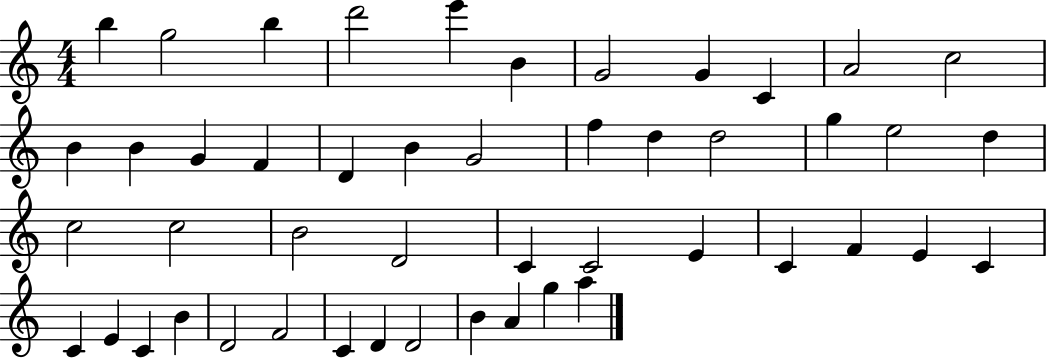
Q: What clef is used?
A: treble